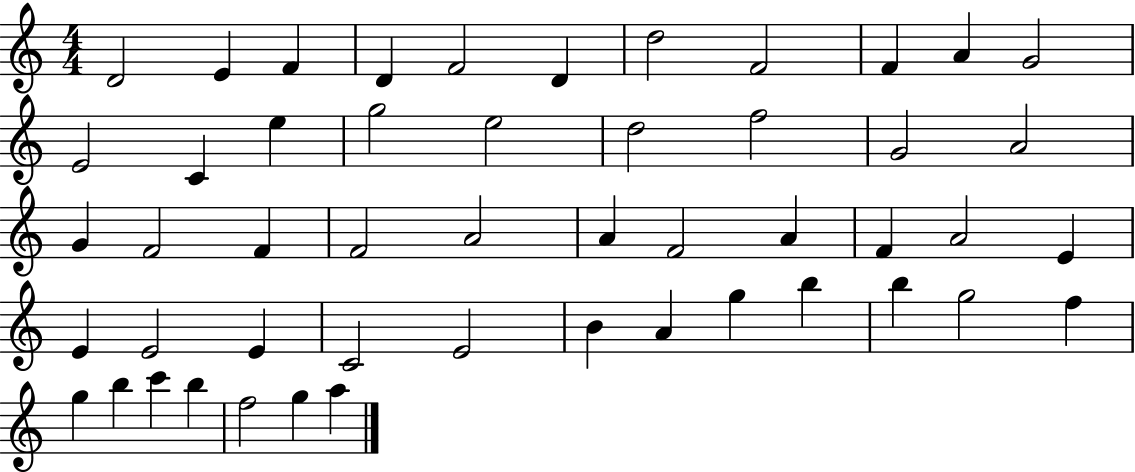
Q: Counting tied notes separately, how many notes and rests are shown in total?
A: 50